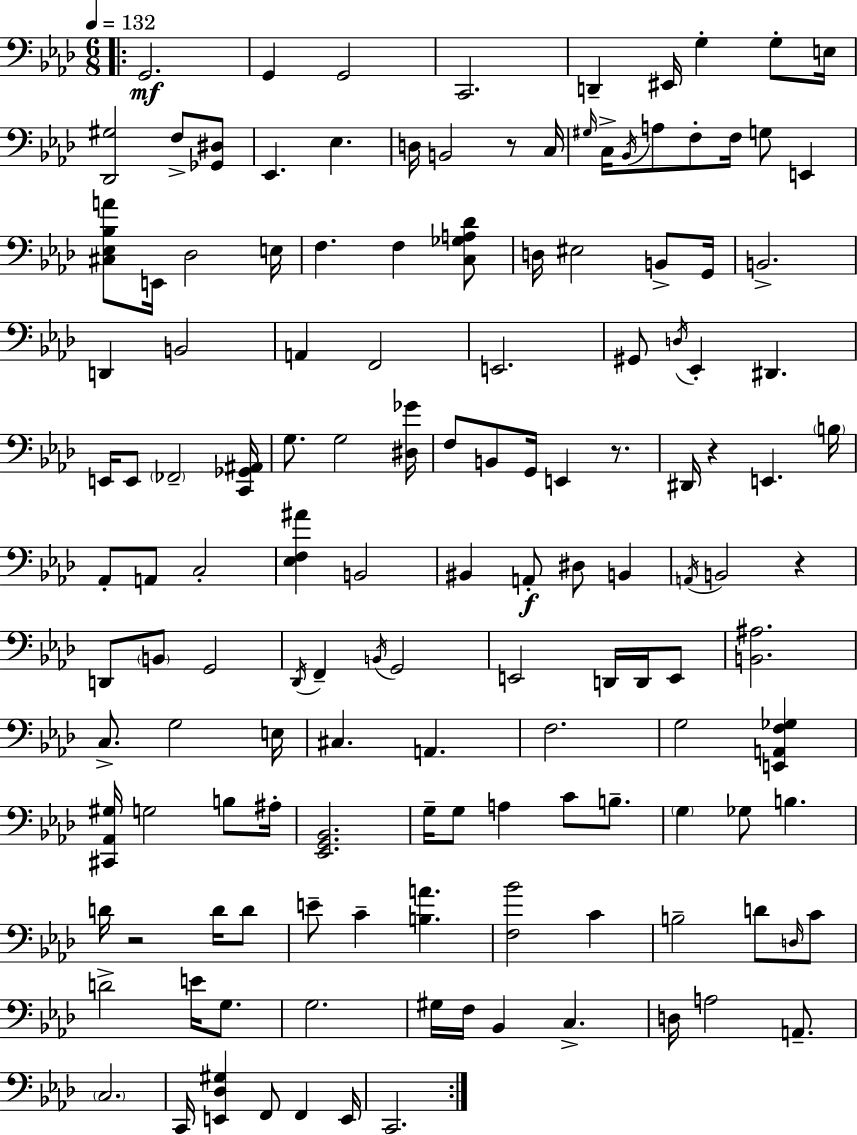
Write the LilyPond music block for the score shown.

{
  \clef bass
  \numericTimeSignature
  \time 6/8
  \key aes \major
  \tempo 4 = 132
  \repeat volta 2 { \bar ".|:" g,2.\mf | g,4 g,2 | c,2. | d,4-- eis,16 g4-. g8-. e16 | \break <des, gis>2 f8-> <ges, dis>8 | ees,4. ees4. | d16 b,2 r8 c16 | \grace { gis16 } c16-> \acciaccatura { bes,16 } a8 f8-. f16 g8 e,4 | \break <cis ees bes a'>8 e,16 des2 e16 | f4. f4 <c ges a des'>8 | d16 eis2 b,8-> g,16 | b,2.-> | \break d,4 b,2 | a,4 f,2 | e,2. | gis,8 \acciaccatura { d16 } ees,4-. dis,4. | \break e,16 e,8 \parenthesize fes,2-- <c, ges, ais,>16 | g8. g2 <dis ges'>16 | f8 b,8 g,16 e,4 r8. | dis,16 r4 e,4. \parenthesize b16 | \break aes,8-. a,8 c2-. | <ees f ais'>4 b,2 | bis,4 a,8-.\f dis8 b,4 | \acciaccatura { a,16 } b,2 r4 | \break d,8 \parenthesize b,8 g,2 | \acciaccatura { des,16 } f,4-- \acciaccatura { b,16 } g,2 | e,2 d,16 d,16 e,8 | <b, ais>2. | \break c8.-> g2 e16 | cis4. a,4. | f2. | g2 <e, a, f ges>4 | \break <cis, aes, gis>16 g2 b8 ais16-. | <ees, g, bes,>2. | g16-- g8 a4 c'8 b8.-- | \parenthesize g4 ges8 b4. | \break d'16 r2 d'16 d'8 | e'8-- c'4-- <b a'>4. | <f bes'>2 c'4 | b2-- d'8 \grace { d16 } c'8 | \break d'2-> e'16 g8. | g2. | gis16 f16 bes,4 c4.-> | d16 a2 a,8.-- | \break \parenthesize c2. | c,16 <e, des gis>4 f,8 f,4 e,16 | c,2. | }
}